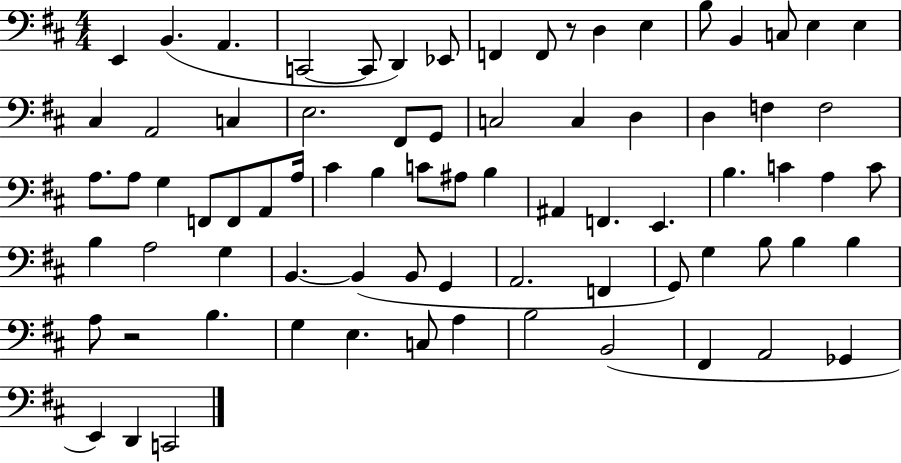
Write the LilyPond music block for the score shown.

{
  \clef bass
  \numericTimeSignature
  \time 4/4
  \key d \major
  e,4 b,4.( a,4. | c,2~ c,8 d,4) ees,8 | f,4 f,8 r8 d4 e4 | b8 b,4 c8 e4 e4 | \break cis4 a,2 c4 | e2. fis,8 g,8 | c2 c4 d4 | d4 f4 f2 | \break a8. a8 g4 f,8 f,8 a,8 a16 | cis'4 b4 c'8 ais8 b4 | ais,4 f,4. e,4. | b4. c'4 a4 c'8 | \break b4 a2 g4 | b,4.~ b,4( b,8 g,4 | a,2. f,4 | g,8) g4 b8 b4 b4 | \break a8 r2 b4. | g4 e4. c8 a4 | b2 b,2( | fis,4 a,2 ges,4 | \break e,4) d,4 c,2 | \bar "|."
}